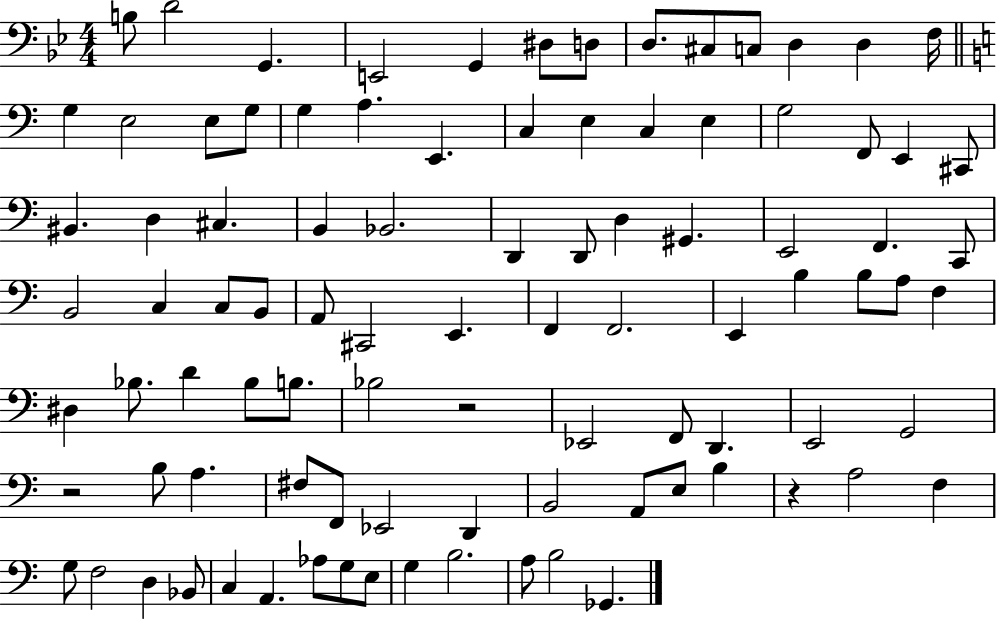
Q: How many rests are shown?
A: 3